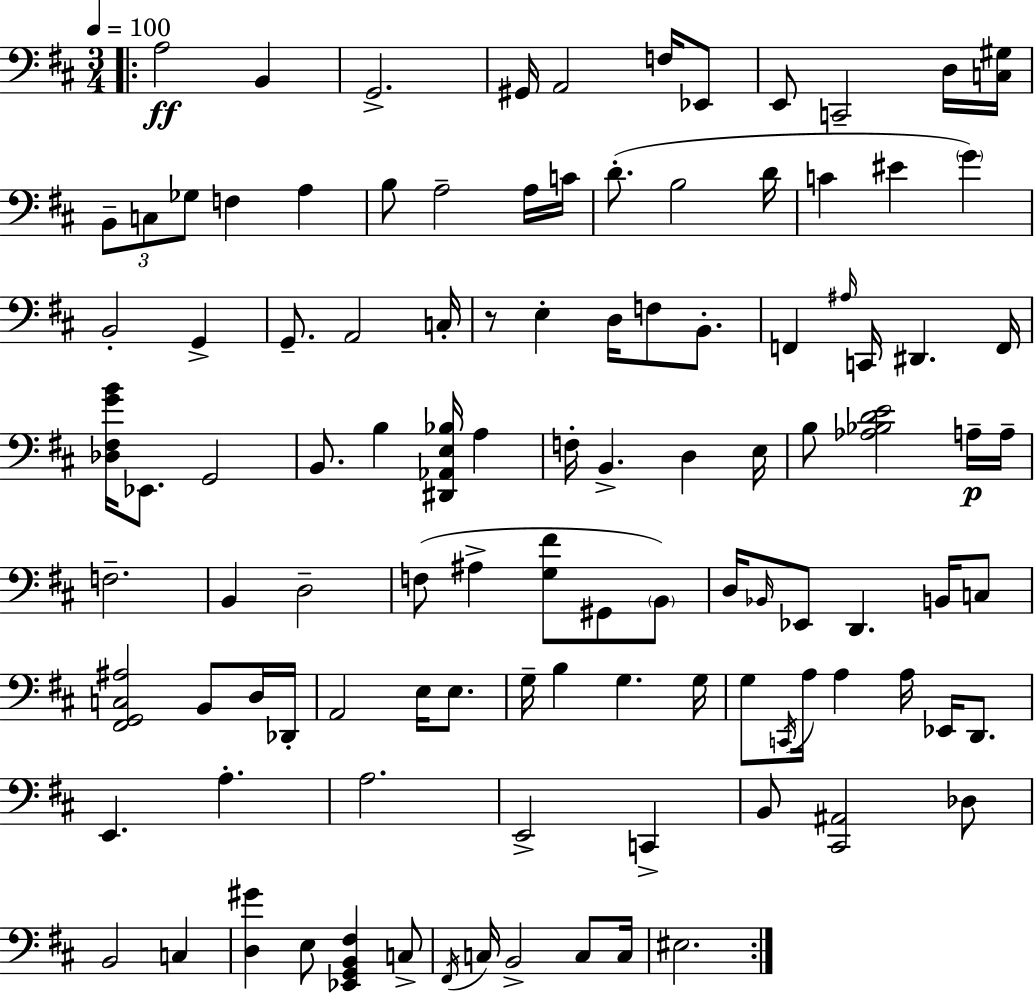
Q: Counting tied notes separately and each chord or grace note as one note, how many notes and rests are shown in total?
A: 108